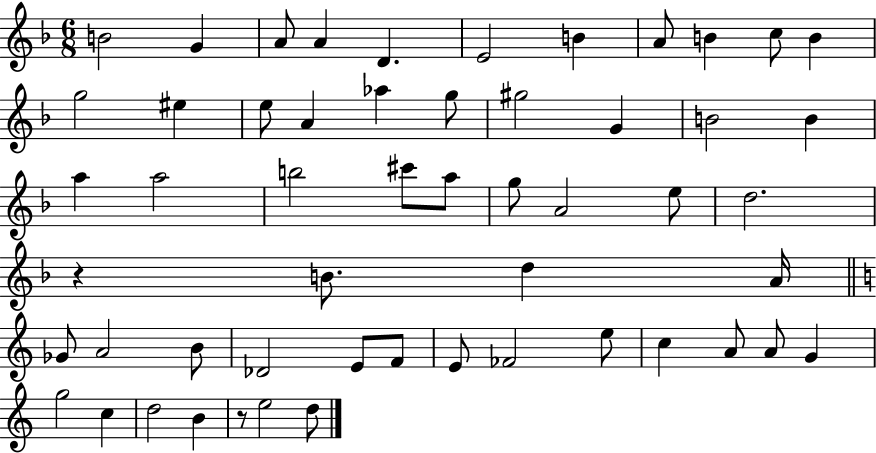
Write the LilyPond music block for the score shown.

{
  \clef treble
  \numericTimeSignature
  \time 6/8
  \key f \major
  b'2 g'4 | a'8 a'4 d'4. | e'2 b'4 | a'8 b'4 c''8 b'4 | \break g''2 eis''4 | e''8 a'4 aes''4 g''8 | gis''2 g'4 | b'2 b'4 | \break a''4 a''2 | b''2 cis'''8 a''8 | g''8 a'2 e''8 | d''2. | \break r4 b'8. d''4 a'16 | \bar "||" \break \key c \major ges'8 a'2 b'8 | des'2 e'8 f'8 | e'8 fes'2 e''8 | c''4 a'8 a'8 g'4 | \break g''2 c''4 | d''2 b'4 | r8 e''2 d''8 | \bar "|."
}